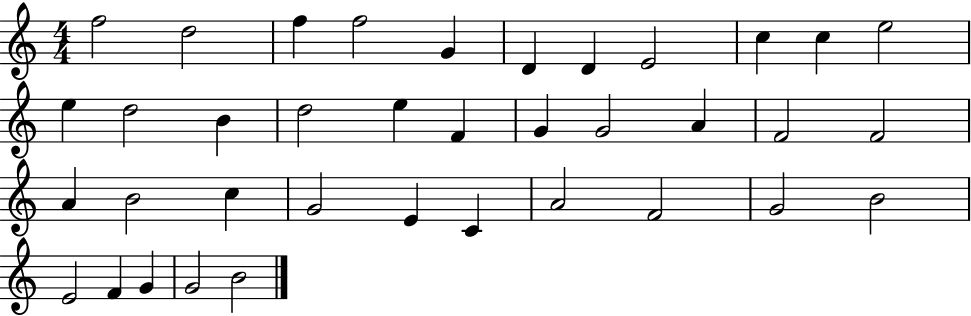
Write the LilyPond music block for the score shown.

{
  \clef treble
  \numericTimeSignature
  \time 4/4
  \key c \major
  f''2 d''2 | f''4 f''2 g'4 | d'4 d'4 e'2 | c''4 c''4 e''2 | \break e''4 d''2 b'4 | d''2 e''4 f'4 | g'4 g'2 a'4 | f'2 f'2 | \break a'4 b'2 c''4 | g'2 e'4 c'4 | a'2 f'2 | g'2 b'2 | \break e'2 f'4 g'4 | g'2 b'2 | \bar "|."
}